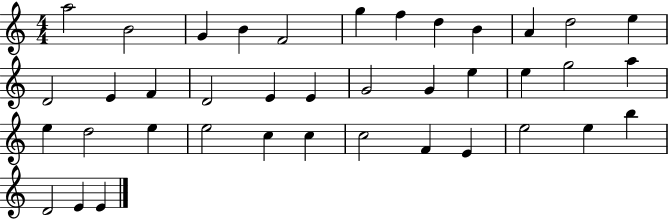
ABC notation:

X:1
T:
M:4/4
L:1/8
K:C
a4 B4 | G2 B2 F4 | g2 f2 d2 B2 | A2 d4 e2 |
D4 E2 F2 | D4 E2 E2 | G4 G2 e2 | e2 g4 a2 |
e2 d4 e2 | e4 c2 c2 | c4 F2 E2 | e4 e2 b2 |
D4 E2 E2 |]